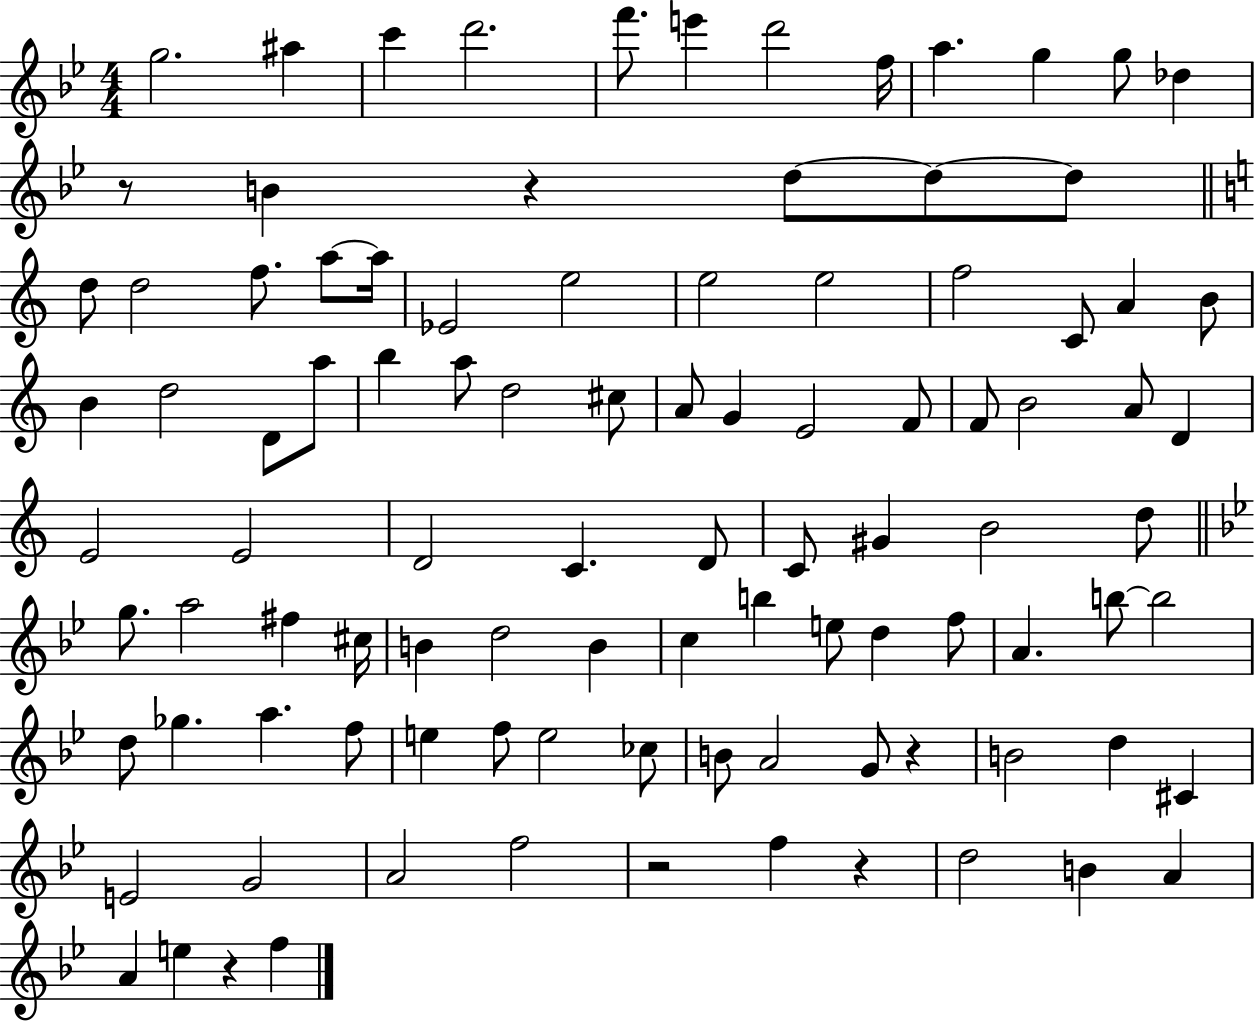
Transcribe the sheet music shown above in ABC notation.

X:1
T:
M:4/4
L:1/8
K:Bb
g6 ^a2 | c'2 d'6 | f'3/2 =e'2 d'4 f/2 | a3 g2 g _d2 |
z =B2 z2 d- d- d ||
K:C
d d4 f3/2 a- a/2 | _E4 =e4 | e4 e4 | f4 C A2 B |
B2 d4 D a | b2 a d4 ^c | A G2 E4 F | F B4 A D2 |
E4 E4 | D4 C3 D | C ^G2 B4 d ||
K:Bb
g3/2 a4 ^f2 ^c/2 | =B2 d4 =B2 | c2 =b2 =e d2 f | A3 =b- =b4 |
d _g3 a3 f | =e2 f =e4 _c | =B A4 G z2 | =B4 d2 ^C2 |
=E4 G4 | A4 f4 | z4 f2 z2 | d4 =B2 A2 |
A2 =e2 z2 f2 |]